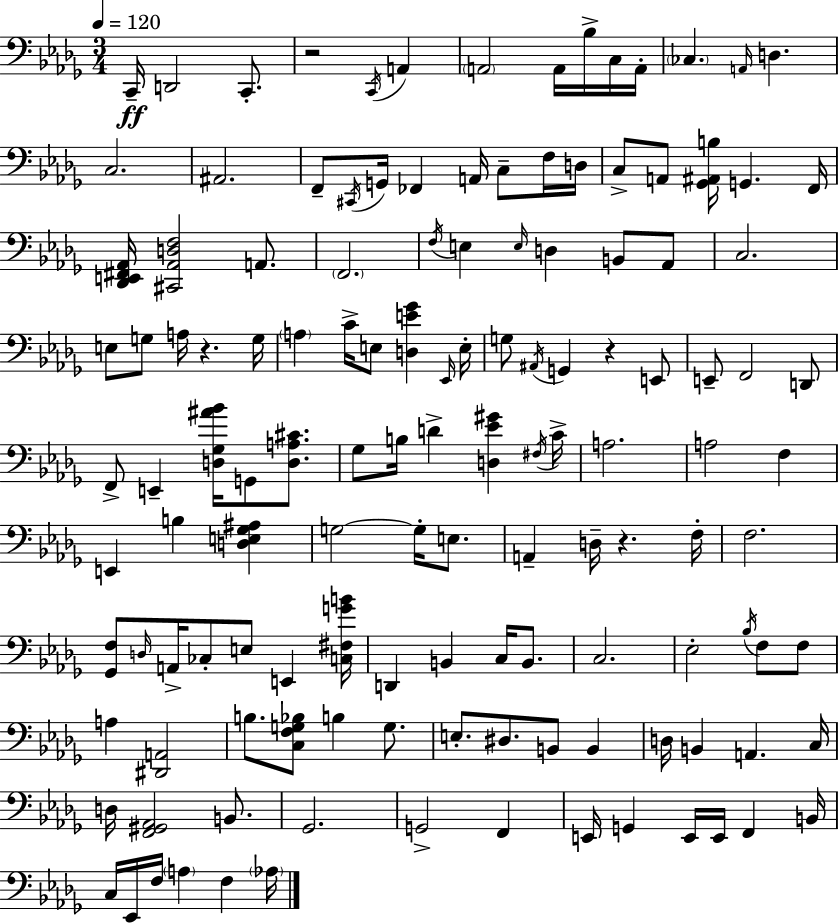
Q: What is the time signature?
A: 3/4